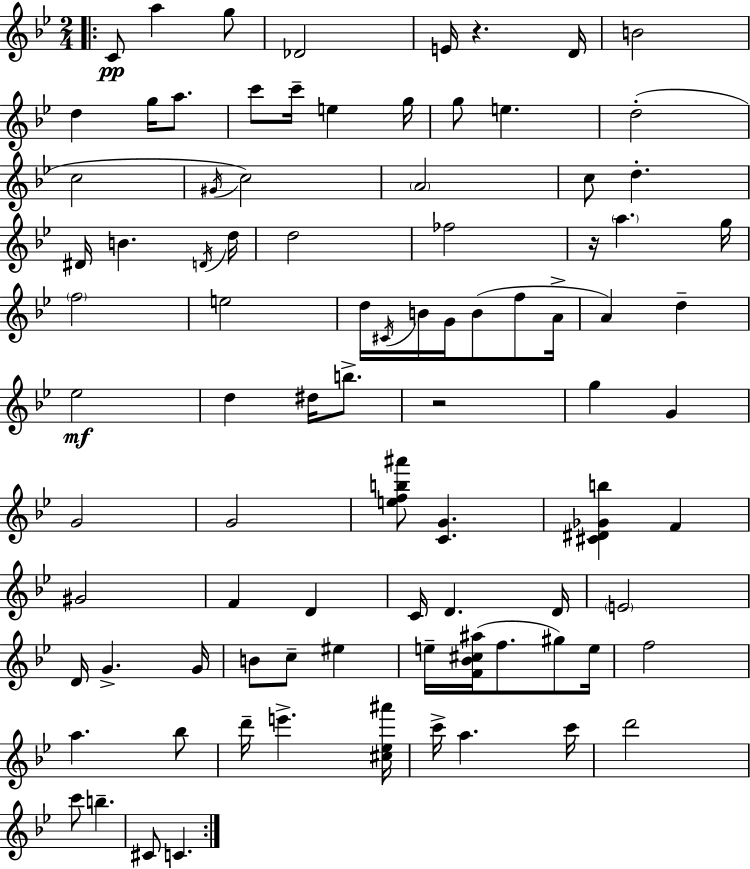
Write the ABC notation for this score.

X:1
T:
M:2/4
L:1/8
K:Bb
|: !pp!C a2 g | _D4 | =E/2 z3 D/2 | =B4 |
d2 g/2 a3/2 | c' !tenuto!c'/2 =e2 g/2 | g =e3 | (.d4 |
c4 | {/^G/2} c4) | A4 | c .d3 |
^D/2 =B3 {/=D/2} =d/2 | d4 | _f4 | z/2 a3 g/2 |
f4 | =e4 | d/2 {/^C/2} =B/2 G/2 (=B f !accent!A/2 | A2) !tenuto!d2 |
!mf!e4 | d2 ^d/2 !accent!=b3/2 | z4 | g2 G2 |
G4 | G4 | [=ef=b^a'] [CG]3 | [^C^D_G=b]2 F2 |
^G4 | F2 D2 | C/2 D3 D/2 | =E4 |
D/2 !accent!G3 G/2 | =B !tenuto!c ^e2 | !tenuto!=e/2 ([FB^c^a]/2 f3/2 ^g) =e/2 | f4 |
a3 b | !tenuto!d'/2 !accent!=e'3 [^c_e^a']/2 | !accent!c'/2 a3 c'/2 | d'4 |
c' !tenuto!=b3 | ^C =C3 :|